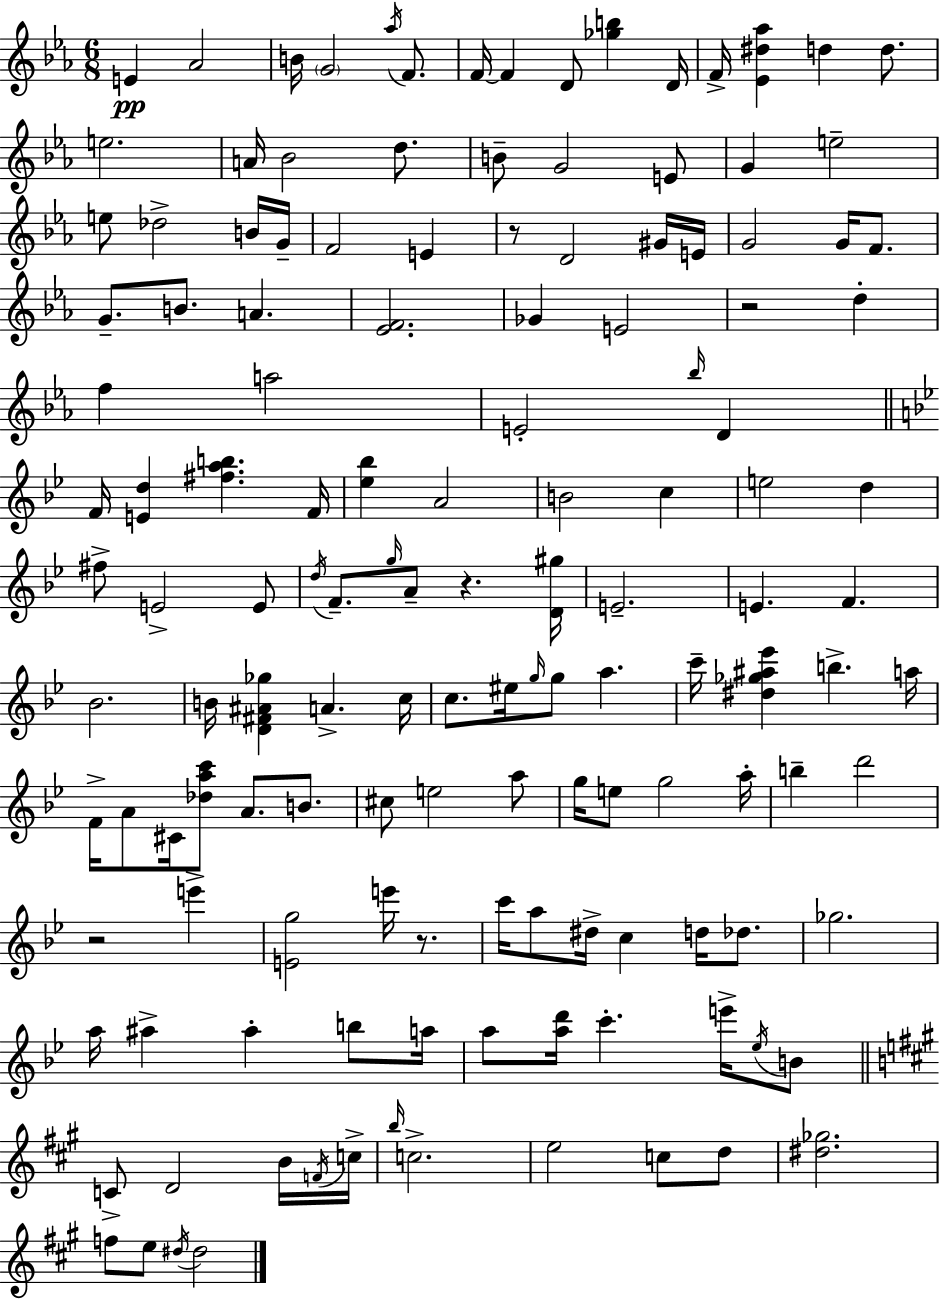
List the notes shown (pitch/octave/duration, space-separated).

E4/q Ab4/h B4/s G4/h {Ab5/s} F4/e. F4/s F4/q D4/e [Gb5,B5]/q D4/s F4/s [Eb4,D#5,Ab5]/q D5/q D5/e. E5/h. A4/s Bb4/h D5/e. B4/e G4/h E4/e G4/q E5/h E5/e Db5/h B4/s G4/s F4/h E4/q R/e D4/h G#4/s E4/s G4/h G4/s F4/e. G4/e. B4/e. A4/q. [Eb4,F4]/h. Gb4/q E4/h R/h D5/q F5/q A5/h E4/h {Bb5/s} D4/q F4/s [E4,D5]/q [F#5,A5,B5]/q. F4/s [Eb5,Bb5]/q A4/h B4/h C5/q E5/h D5/q F#5/e E4/h E4/e {D5/s} F4/e. {G5/s} A4/e R/q. [D4,G#5]/s E4/h. E4/q. F4/q. Bb4/h. B4/s [D4,F#4,A#4,Gb5]/q A4/q. C5/s C5/e. E#5/s {G5/s} G5/e A5/q. C6/s [D#5,Gb5,A#5,Eb6]/q B5/q. A5/s F4/s A4/e C#4/s [Db5,A5,C6]/e A4/e. B4/e. C#5/e E5/h A5/e G5/s E5/e G5/h A5/s B5/q D6/h R/h E6/q [E4,G5]/h E6/s R/e. C6/s A5/e D#5/s C5/q D5/s Db5/e. Gb5/h. A5/s A#5/q A#5/q B5/e A5/s A5/e [A5,D6]/s C6/q. E6/s {Eb5/s} B4/e C4/e D4/h B4/s {F4/s} C5/s {B5/s} C5/h. E5/h C5/e D5/e [D#5,Gb5]/h. F5/e E5/e {D#5/s} D#5/h